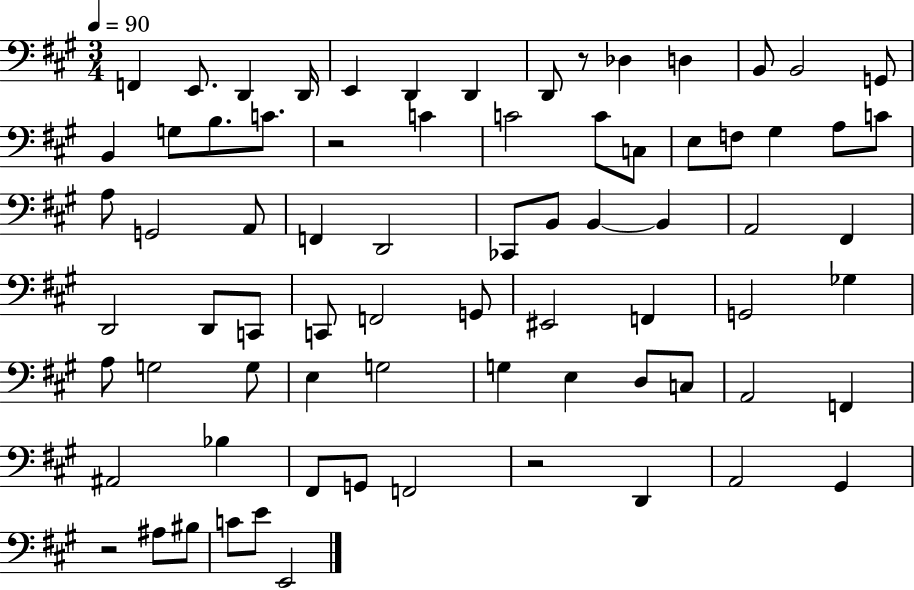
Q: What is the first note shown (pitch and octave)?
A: F2